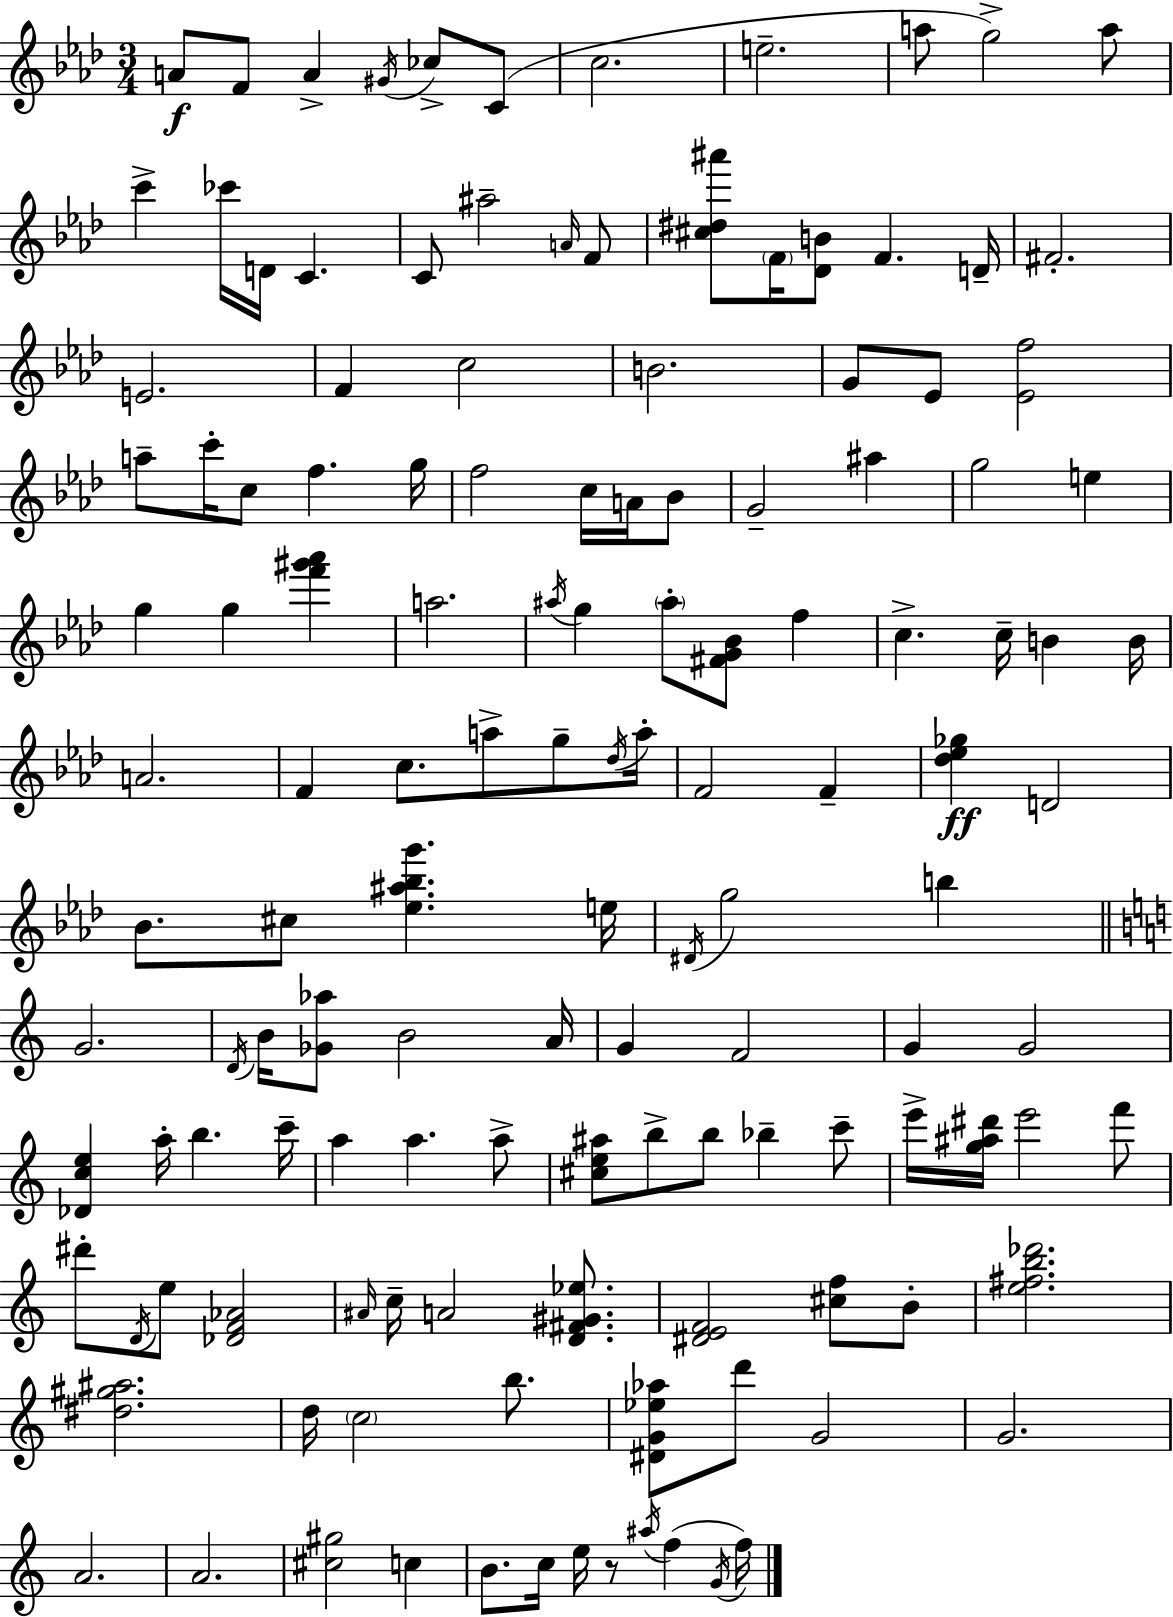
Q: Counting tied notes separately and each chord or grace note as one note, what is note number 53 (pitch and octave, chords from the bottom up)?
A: [F#4,G4,Bb4]